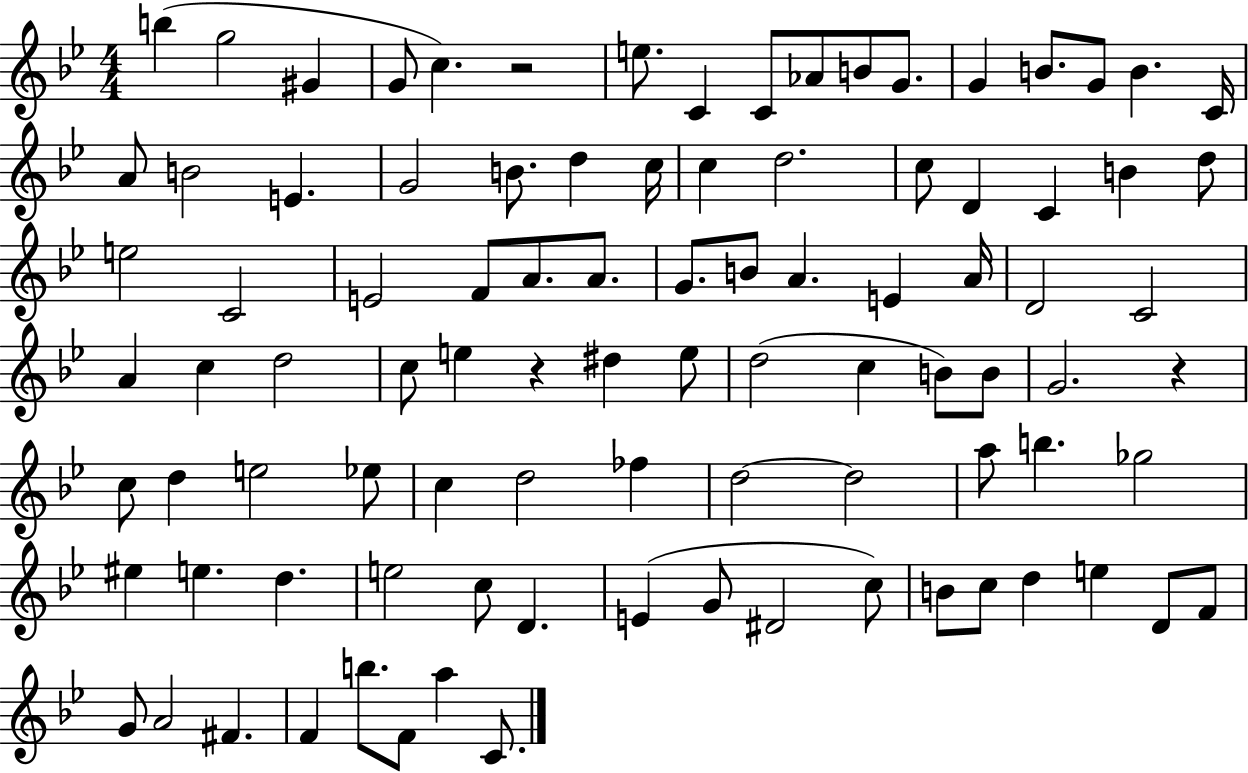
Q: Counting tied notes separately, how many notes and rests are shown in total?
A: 94